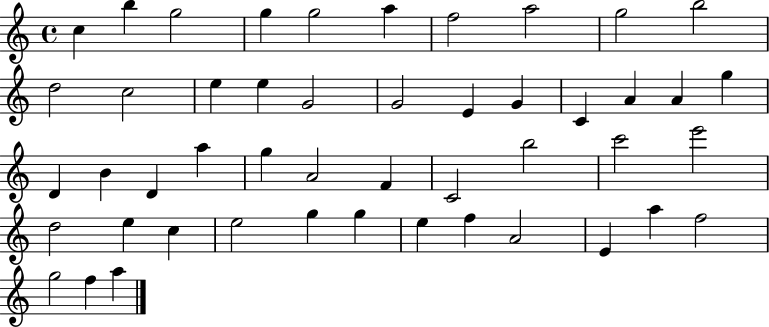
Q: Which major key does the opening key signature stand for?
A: C major